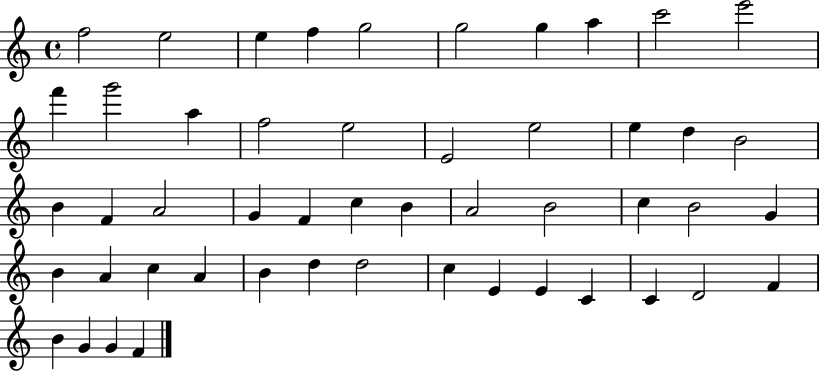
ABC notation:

X:1
T:
M:C
L:1/8
K:C
f4 e4 | e2 f2 g4 | g4 g2 a2 | c'4 e'4 |
f'2 g'4 a2 | f4 e4 | E4 e4 | e2 d2 B4 |
B2 F2 A4 | G2 F2 c2 B2 | A4 B4 | c2 B4 G2 |
B2 A2 c2 A2 | B2 d2 d4 | c2 E2 E2 C2 | C2 D4 F2 |
B2 G2 G2 F2 |]